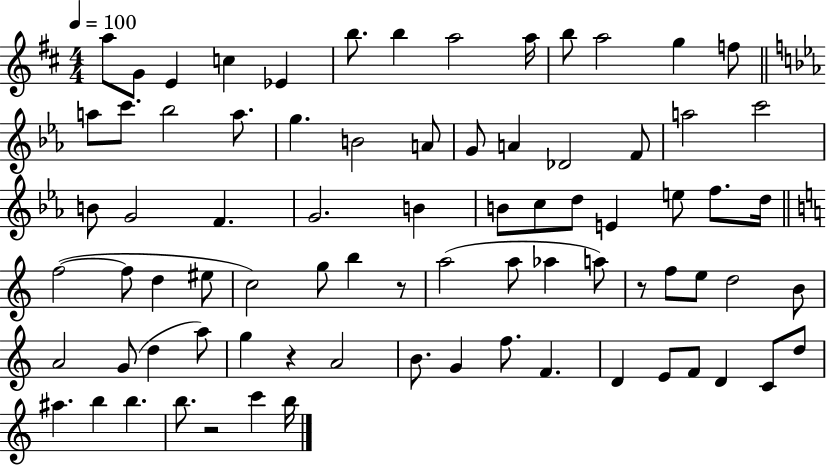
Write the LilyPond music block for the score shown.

{
  \clef treble
  \numericTimeSignature
  \time 4/4
  \key d \major
  \tempo 4 = 100
  a''8 g'8 e'4 c''4 ees'4 | b''8. b''4 a''2 a''16 | b''8 a''2 g''4 f''8 | \bar "||" \break \key ees \major a''8 c'''8. bes''2 a''8. | g''4. b'2 a'8 | g'8 a'4 des'2 f'8 | a''2 c'''2 | \break b'8 g'2 f'4. | g'2. b'4 | b'8 c''8 d''8 e'4 e''8 f''8. d''16 | \bar "||" \break \key c \major f''2~( f''8 d''4 eis''8 | c''2) g''8 b''4 r8 | a''2( a''8 aes''4 a''8) | r8 f''8 e''8 d''2 b'8 | \break a'2 g'8( d''4 a''8) | g''4 r4 a'2 | b'8. g'4 f''8. f'4. | d'4 e'8 f'8 d'4 c'8 d''8 | \break ais''4. b''4 b''4. | b''8. r2 c'''4 b''16 | \bar "|."
}